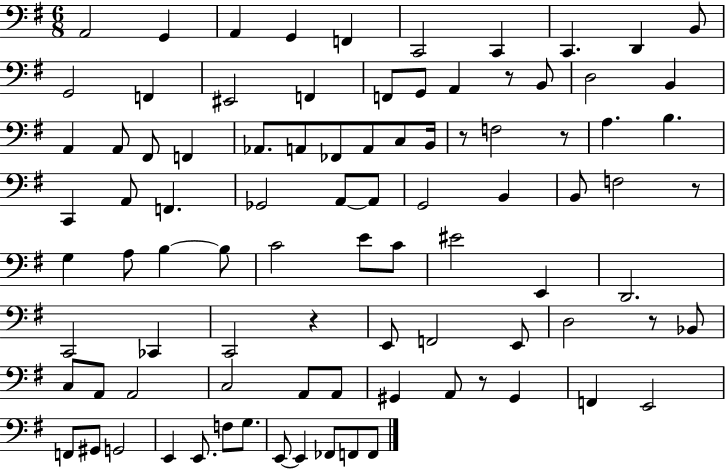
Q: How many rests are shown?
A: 7